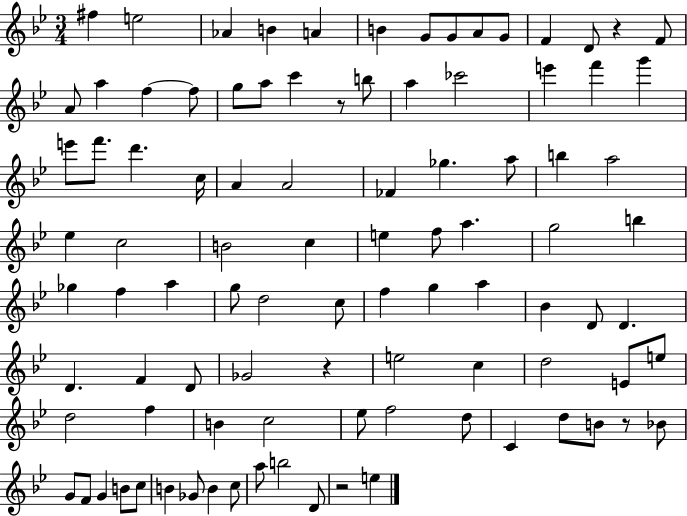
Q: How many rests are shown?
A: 5